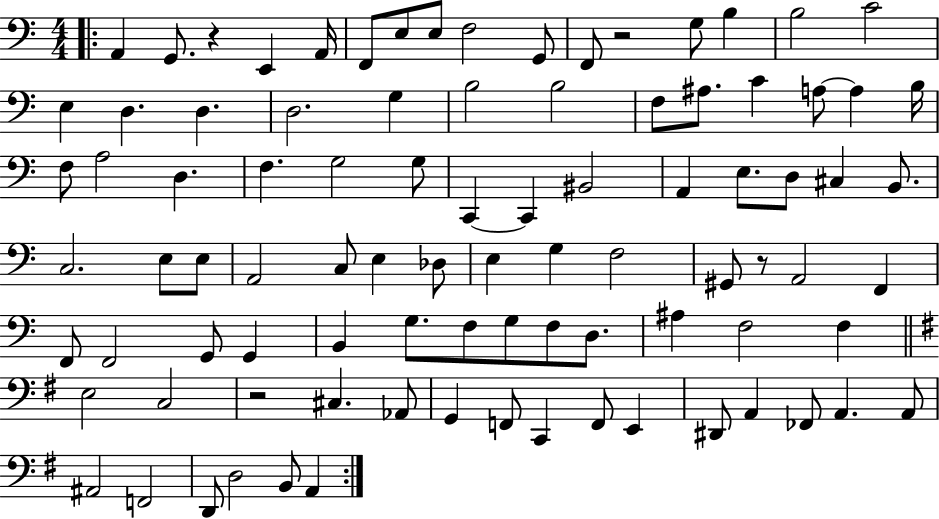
{
  \clef bass
  \numericTimeSignature
  \time 4/4
  \key c \major
  \repeat volta 2 { \bar ".|:" a,4 g,8. r4 e,4 a,16 | f,8 e8 e8 f2 g,8 | f,8 r2 g8 b4 | b2 c'2 | \break e4 d4. d4. | d2. g4 | b2 b2 | f8 ais8. c'4 a8~ a4 b16 | \break f8 a2 d4. | f4. g2 g8 | c,4~ c,4 bis,2 | a,4 e8. d8 cis4 b,8. | \break c2. e8 e8 | a,2 c8 e4 des8 | e4 g4 f2 | gis,8 r8 a,2 f,4 | \break f,8 f,2 g,8 g,4 | b,4 g8. f8 g8 f8 d8. | ais4 f2 f4 | \bar "||" \break \key g \major e2 c2 | r2 cis4. aes,8 | g,4 f,8 c,4 f,8 e,4 | dis,8 a,4 fes,8 a,4. a,8 | \break ais,2 f,2 | d,8 d2 b,8 a,4 | }
}